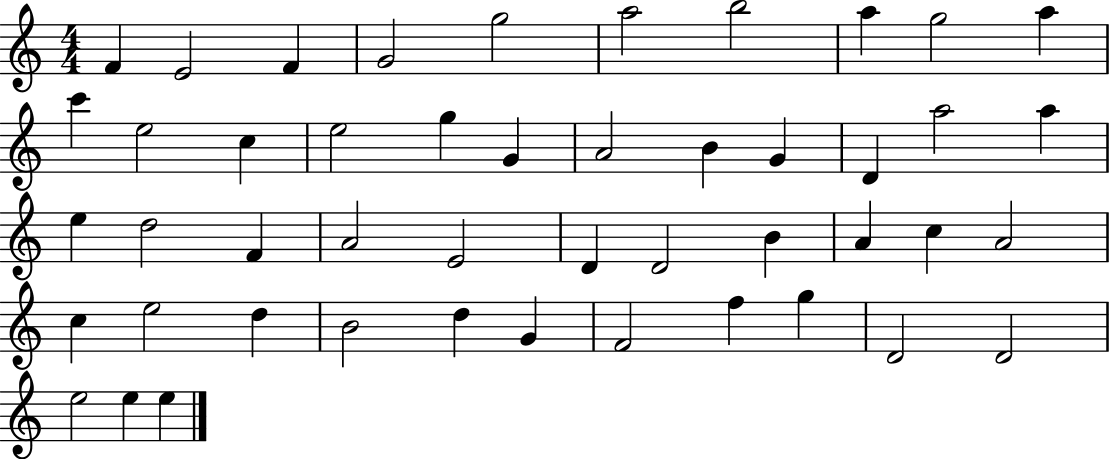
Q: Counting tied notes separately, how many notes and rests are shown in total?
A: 47